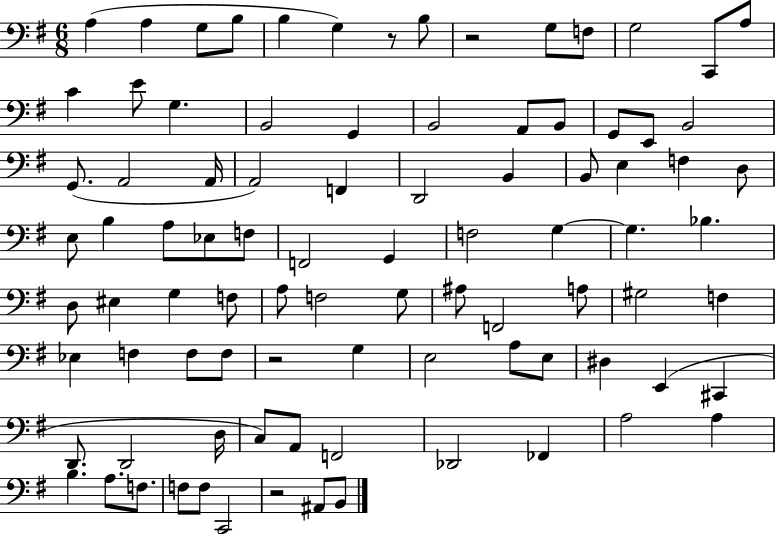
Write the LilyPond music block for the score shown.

{
  \clef bass
  \numericTimeSignature
  \time 6/8
  \key g \major
  a4( a4 g8 b8 | b4 g4) r8 b8 | r2 g8 f8 | g2 c,8 a8 | \break c'4 e'8 g4. | b,2 g,4 | b,2 a,8 b,8 | g,8 e,8 b,2 | \break g,8.( a,2 a,16 | a,2) f,4 | d,2 b,4 | b,8 e4 f4 d8 | \break e8 b4 a8 ees8 f8 | f,2 g,4 | f2 g4~ | g4. bes4. | \break d8 eis4 g4 f8 | a8 f2 g8 | ais8 f,2 a8 | gis2 f4 | \break ees4 f4 f8 f8 | r2 g4 | e2 a8 e8 | dis4 e,4( cis,4 | \break d,8. d,2 d16 | c8) a,8 f,2 | des,2 fes,4 | a2 a4 | \break b4. a8. f8. | f8 f8 c,2 | r2 ais,8 b,8 | \bar "|."
}